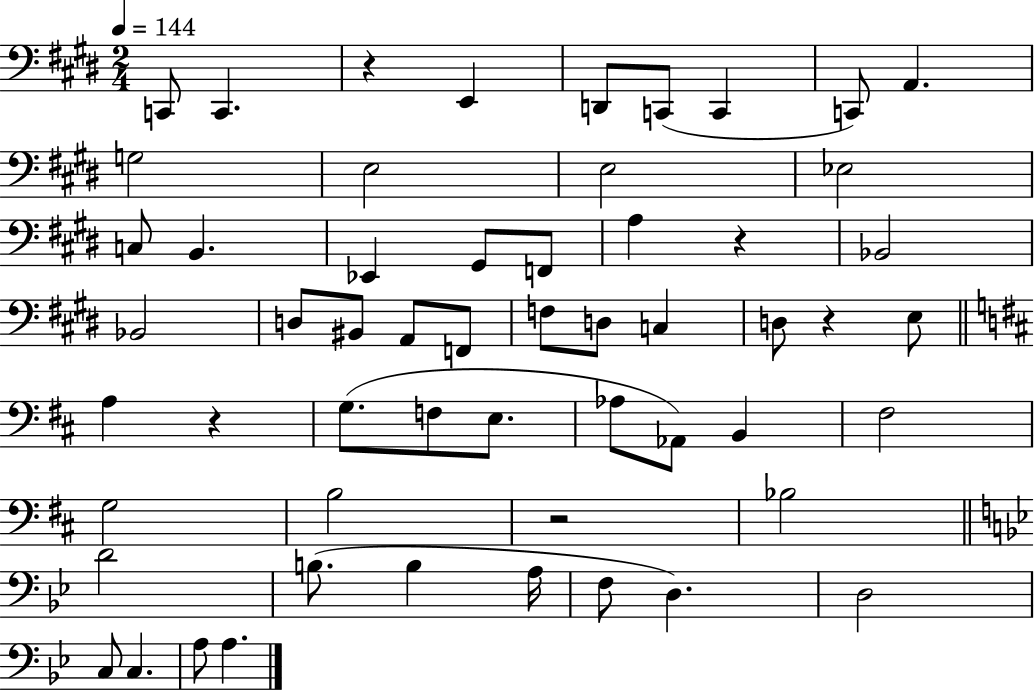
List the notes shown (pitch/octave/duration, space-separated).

C2/e C2/q. R/q E2/q D2/e C2/e C2/q C2/e A2/q. G3/h E3/h E3/h Eb3/h C3/e B2/q. Eb2/q G#2/e F2/e A3/q R/q Bb2/h Bb2/h D3/e B#2/e A2/e F2/e F3/e D3/e C3/q D3/e R/q E3/e A3/q R/q G3/e. F3/e E3/e. Ab3/e Ab2/e B2/q F#3/h G3/h B3/h R/h Bb3/h D4/h B3/e. B3/q A3/s F3/e D3/q. D3/h C3/e C3/q. A3/e A3/q.